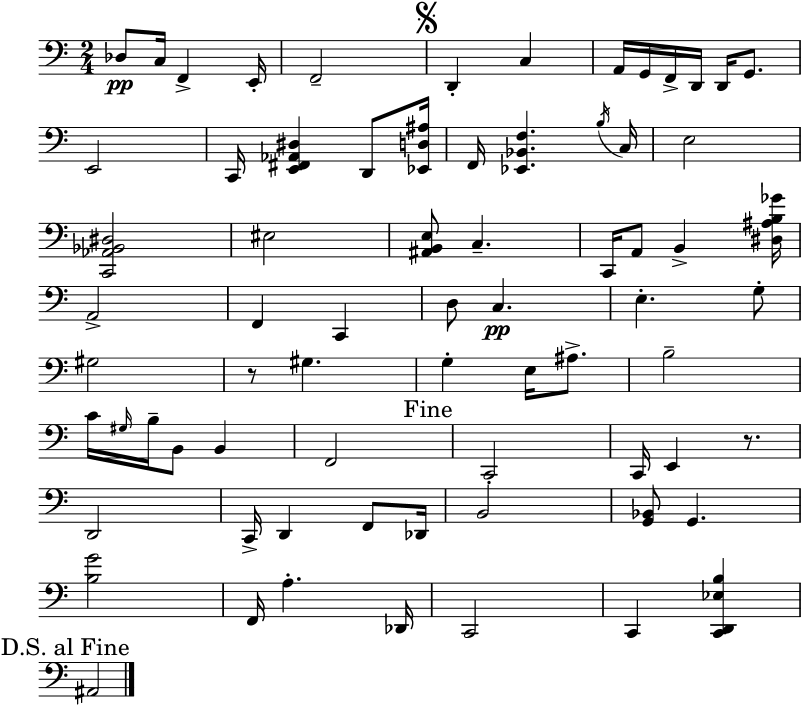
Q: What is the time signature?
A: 2/4